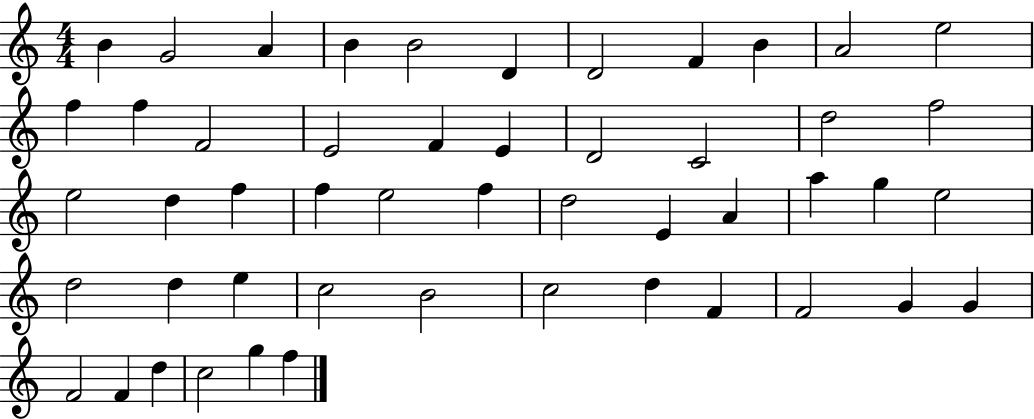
X:1
T:
M:4/4
L:1/8
K:C
B2 G4 A2 | B2 B4 D2 | D4 F2 B2 | A4 e4 |
f2 f2 F4 | E4 F2 E2 | D4 C4 | d4 f4 |
e4 d2 f2 | f2 e4 f2 | d4 E2 A2 | a2 g2 e4 |
d4 d2 e2 | c4 B4 | c4 d2 F2 | F4 G2 G2 |
F4 F2 d2 | c4 g2 f2 |]